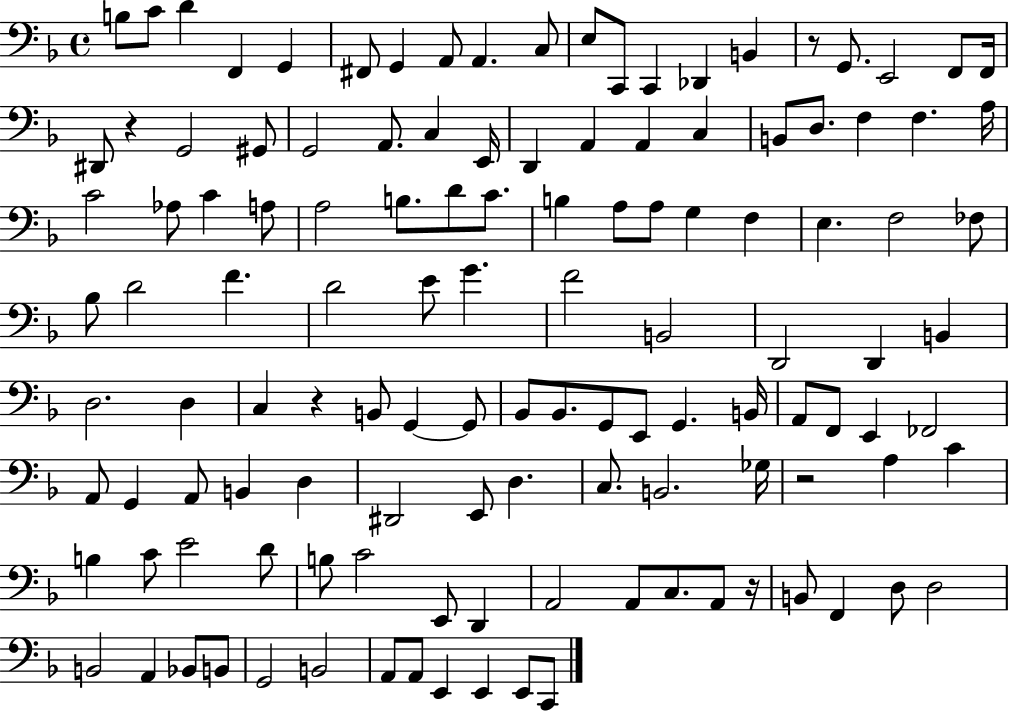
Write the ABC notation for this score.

X:1
T:
M:C
L:1/8
K:F clef=bass
=B, C D2 F,,2 G,,2 | ^F,, G,,2 A,, A,,3 C, | E, C,, C,,2 _D,,2 =B,,2 | z G,,3/2 E,,4 F,, F,,/2 |
^D,, z2 G,,4 ^G,, | G,,4 A,,3/2 C,2 E,,/2 | D,,2 A,,2 A,,2 C,2 | =B,, D,3/2 F,2 F,3 A,/2 |
C4 _A, C2 =A, | A,4 =B,3/2 D C3/2 | =B,2 A, A, G,2 F,2 | E,3 F,4 _F, |
B, D4 F3 | D4 E G3 | F4 =B,,4 | D,,4 D,,2 =B,,2 |
D,6 D,2 | C,2 z2 =B,, G,,2- G,, | B,, B,,3/2 G,, E,, G,,3 =B,,/2 | A,, F,, E,,2 _F,,4 |
A,, G,,2 A,, =B,,2 D,2 | ^D,,4 E,, =D,3 | C,3/2 =B,,6 _G,/2 | z4 A,2 C2 |
=B,2 C E4 D | =B, C4 E,, D,,2 | A,,4 A,, C,3/2 A,, z/2 | =B,, F,,2 D, D,4 |
=B,,4 A,,2 _B,, =B,, | G,,4 =B,,4 | A,, A,, E,,2 E,,2 E,, C,, |]